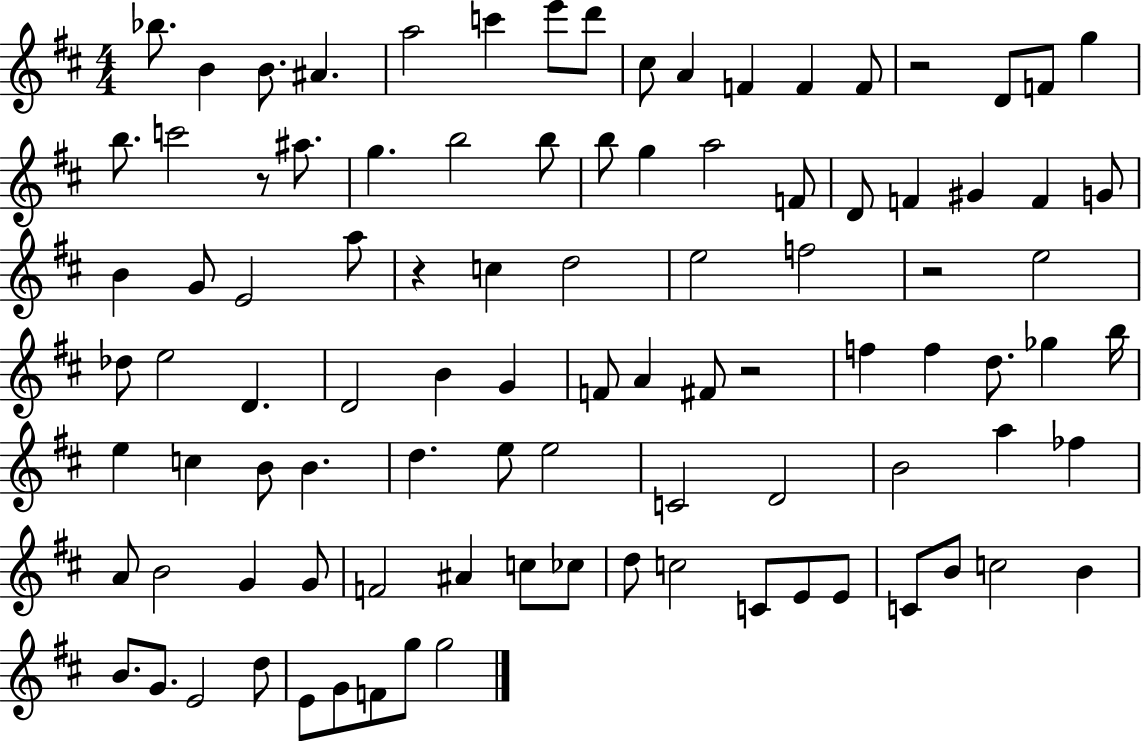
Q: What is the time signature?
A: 4/4